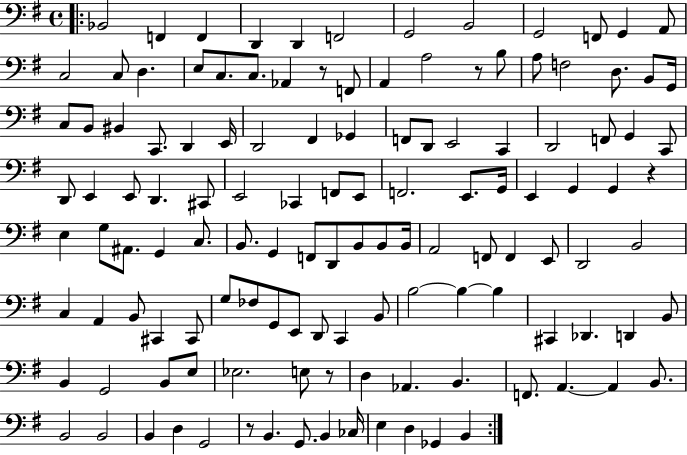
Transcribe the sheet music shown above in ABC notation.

X:1
T:
M:C
L:1/8
K:G clef=bass
|: _B,,4 =F,,2 =F,,2 | D,,2 D,,2 =F,,4 | G,,4 B,,4 | G,,4 =F,, G,,2 A,, |
C,4 C, D,3 | E, C,3/2 C,3/2 _A,,2 z =F,, | A,,2 A,4 z B, | A, =F,4 D,3/2 B,, G,,/2 |
C, B,, ^B,,2 C,,3/2 D,,2 E,,/2 | D,,4 F,,2 _G,,2 | =F,, D,, E,,4 C,,2 | D,,4 =F,, G,,2 C,, |
D,, E,,2 E,, D,,3 ^C,, | E,,4 _C,,2 =F,, E,, | =F,,6 E,,3/2 G,,/2 | E,,2 G,,2 G,,2 z2 |
E,2 G, ^A,,3/2 G,,2 C,3/2 | B,,3/2 G,,2 =F,, D,, B,, B,, B,,/2 | A,,4 =F,, =F,,2 E,, | D,,4 B,,4 |
C,2 A,,2 B,, ^C,,2 ^C,, | G, _F, G,, E,, D,, C,,2 B,, | B,4- B,2- B,2 | ^C,,2 _D,,3 =D,,2 B,, |
B,,2 G,,4 B,, E, | _E,6 =E, z | D,2 _A,,3 B,,3 | =F,,3/2 A,,3- A,,2 B,,3/2 |
B,,4 B,,4 | B,,2 D,2 G,,4 | z B,,3 G,,3/2 B,,2 _C,/2 | E,2 D,2 _G,,2 B,,2 :|